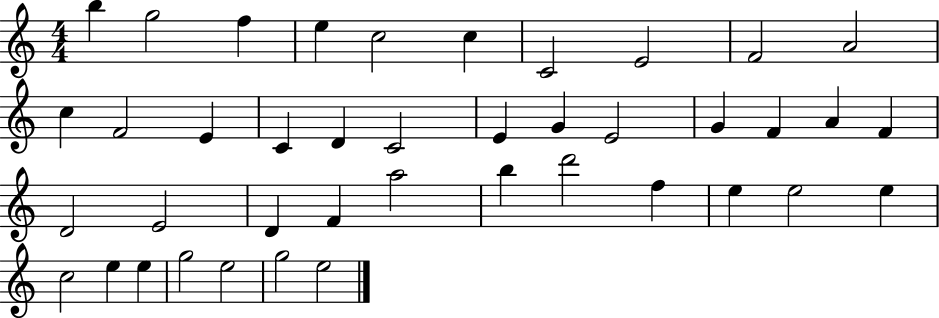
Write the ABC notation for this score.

X:1
T:
M:4/4
L:1/8
K:C
b2 g4 f2 | e2 c4 c2 | C4 E4 | F4 A4 |
c2 F4 E2 | C2 D2 C4 | E2 G2 E4 | G2 F2 A2 F2 |
D4 E4 | D2 F2 a4 | b2 d'4 f2 | e2 e4 e2 |
c4 e2 e2 | g4 e4 | g4 e4 |]